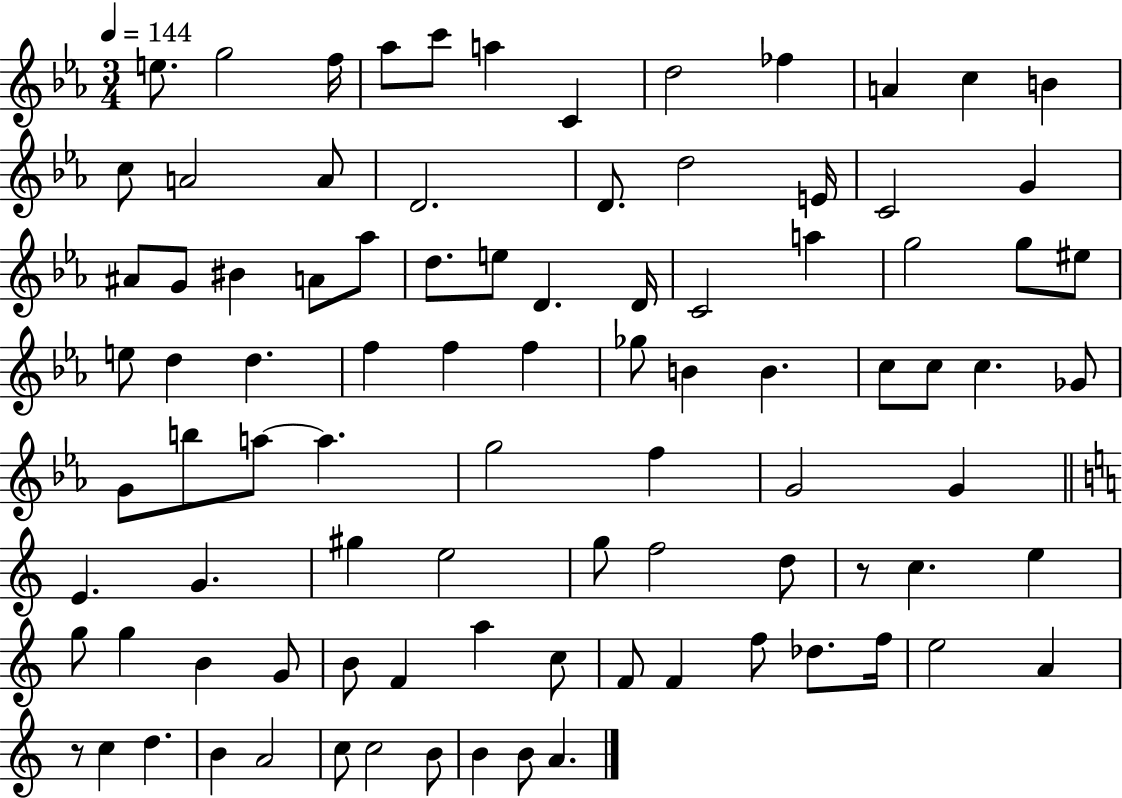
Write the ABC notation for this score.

X:1
T:
M:3/4
L:1/8
Q:1/4=144
K:Eb
=e3/2 g4 f/2 | a c' =a2 C2 | d4 _f2 | =A2 c2 =B2 |
c =A4 =A | D6 | D3/2 d4 =E/2 | C4 G2 |
^A G ^B2 =A _a | d3/2 =e D3 D/2 | C4 =a2 | g4 g ^e |
=e d2 d3 | f2 f2 f2 | _g =B2 =B3 | c c c3 _G |
G =b =a- =a3 | g4 f2 | G4 G2 ||
K:C
E3 G3 | ^g2 e4 | g f4 d | z c3 e2 |
g g2 B2 G | B F2 a2 c | F F2 f _d3/2 f/2 | e4 A2 |
z c2 d3 | B2 A4 | c c4 B | B2 B A3 |]